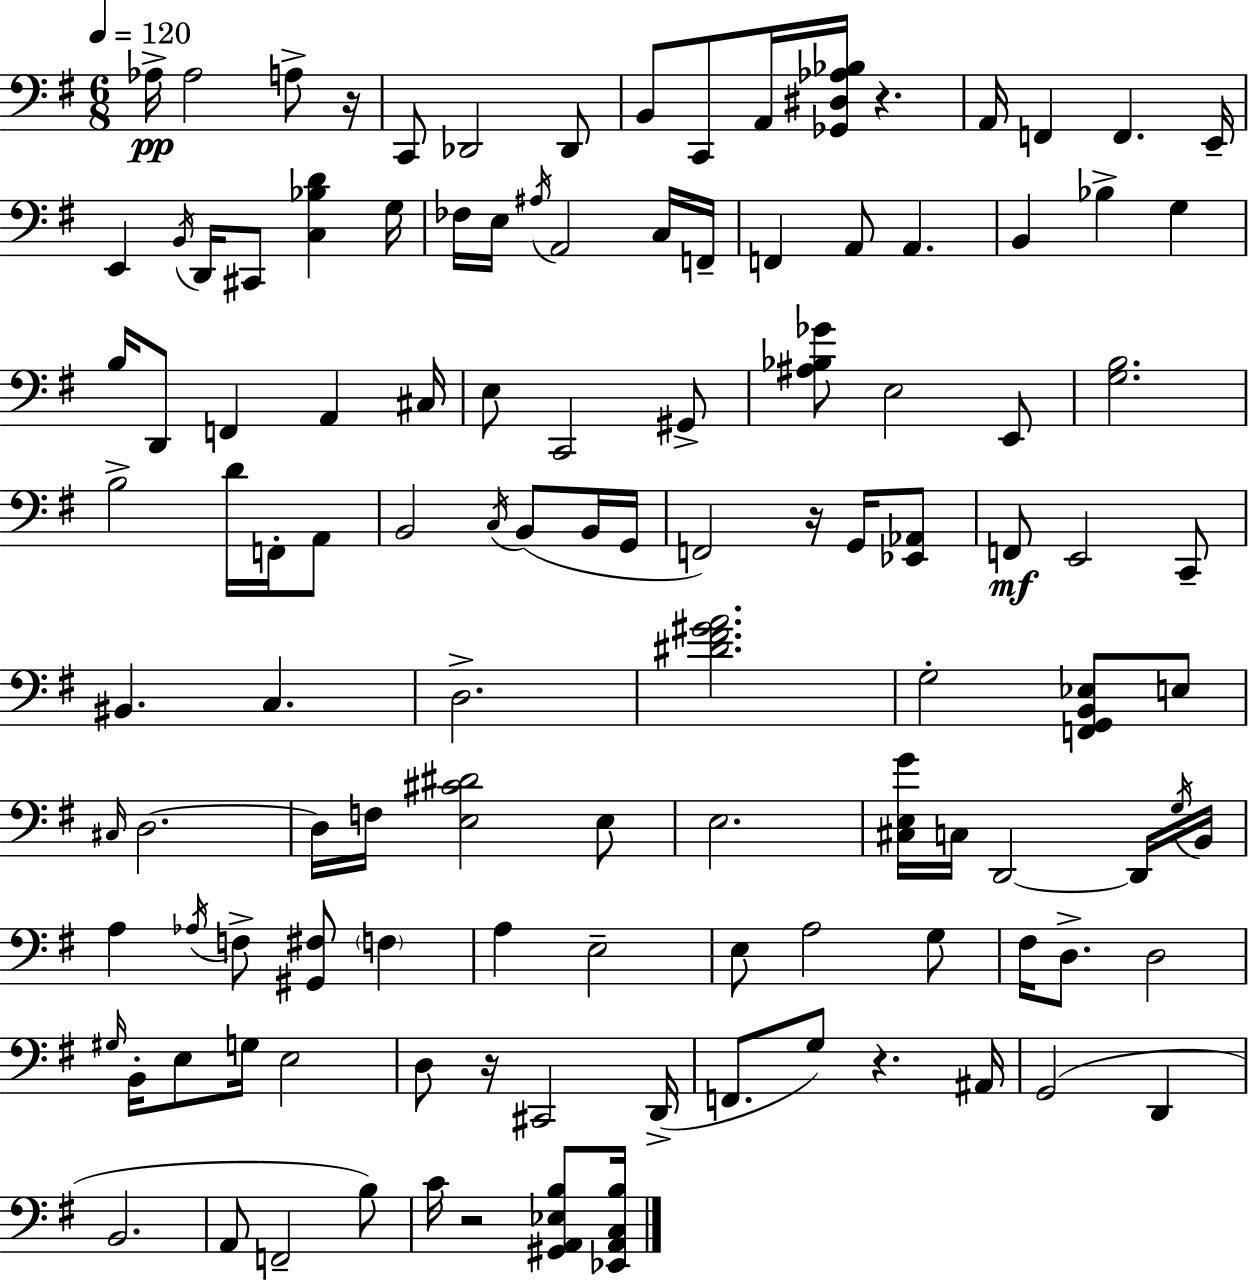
X:1
T:
M:6/8
L:1/8
Q:1/4=120
K:Em clef=bass
!pp!!accent!_A,/2 _A,4 !accent!=A, z/2 | C,, _D,,4 _D,, | B,, C,, A,,/2 [_G,,^D,_A,_B,]/2 z3 | A,,/2 =F,,2 =F,,3 !tenuto!E,,/2 |
E,,2 {/B,,/2} D,,/2 ^C,, [=C,_B,D]2 G,/2 | _F,/2 E,/2 {/^A,/2} =A,,4 C,/2 !tenuto!=F,,/2 | =F,,2 A,, A,,3 | B,,2 !accent!_B,2 G,2 |
B,/2 D,, =F,,2 A,,2 ^C,/2 | E, C,,4 !accent!^G,, | [^A,_B,_G] E,4 E,, | [G,B,]6 |
!accent!B,4 D/2 .=F,,/2 A,, | B,,4 {/C,/2} (B,, B,,/2 G,,/2 | =F,,4) z/2 G,,/2 [_E,,_A,,] | !mf!=F,, E,,4 !tenuto!C,, |
^B,,3 C,3 | !accent!D,6 | [^DF^GA]6 | .G,4 [=F,,G,,B,,_E,] =E, |
{^C,/2} D,6- | D,/2 =F,/2 [E,^C^D]4 E, | E,6 | [^C,E,G]/2 =C,/2 D,,4- D,,/2 {/G,/2} B,,/2 |
A,2 {/_A,/2} !accent!=F, [^G,,^F,] =F,2 | A,2 !tenuto!E,4 | E, A,4 G, | F,/2 !accent!D,3/2 D,4 |
{^G,/2} .B,,/2 E, =G,/2 E,4 | D, z/2 ^C,,4 (!accent!D,,/2 | =F,,3/2 G,) z3 ^A,,/2 | (G,,4 D,,2 |
B,,6 | A,, !tenuto!=F,,4 B,) | C/2 z4 [^G,,A,,_E,B,] [_E,,A,,C,B,]/2 |]